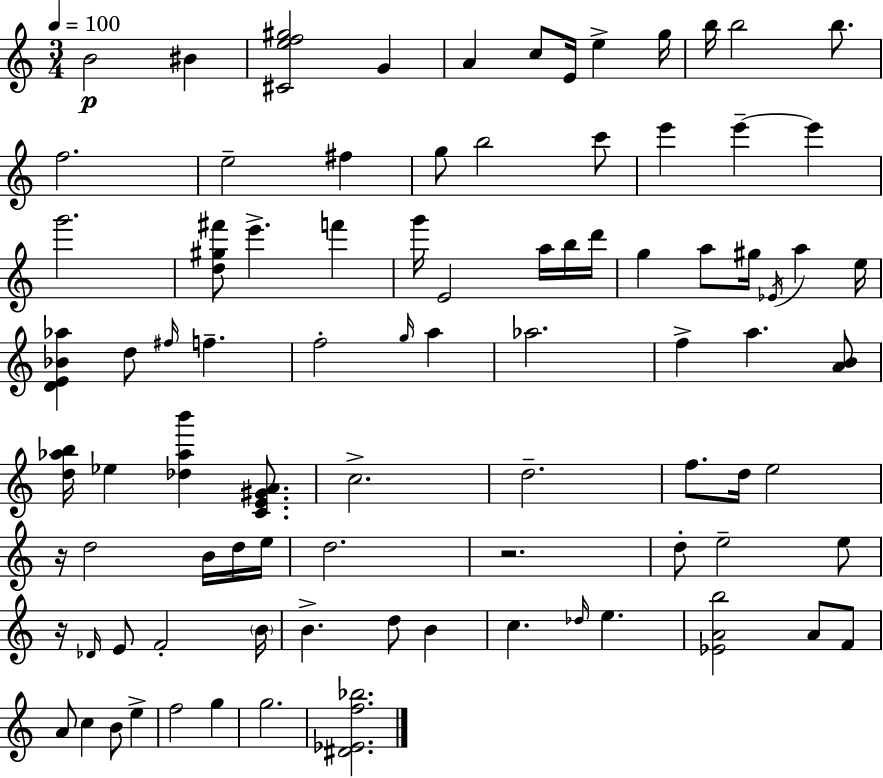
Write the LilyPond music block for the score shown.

{
  \clef treble
  \numericTimeSignature
  \time 3/4
  \key c \major
  \tempo 4 = 100
  b'2\p bis'4 | <cis' e'' f'' gis''>2 g'4 | a'4 c''8 e'16 e''4-> g''16 | b''16 b''2 b''8. | \break f''2. | e''2-- fis''4 | g''8 b''2 c'''8 | e'''4 e'''4--~ e'''4 | \break g'''2. | <d'' gis'' fis'''>8 e'''4.-> f'''4 | g'''16 e'2 a''16 b''16 d'''16 | g''4 a''8 gis''16 \acciaccatura { ees'16 } a''4 e''16 | \break <d' e' bes' aes''>4 d''8 \grace { fis''16 } f''4.-- | f''2-. \grace { g''16 } a''4 | aes''2. | f''4-> a''4. <a' b'>8 | \break <d'' aes'' b''>16 ees''4 <des'' aes'' b'''>4 <c' e' gis' a'>8. | c''2.-> | d''2.-- | f''8. d''16 e''2 | \break r16 d''2 b'16 d''16 e''16 | d''2. | r2. | d''8-. e''2-- e''8 | \break r16 \grace { des'16 } e'8 f'2-. \parenthesize b'16 | b'4.-> d''8 b'4 | c''4. \grace { des''16 } e''4. | <ees' a' b''>2 a'8 f'8 | \break a'8 c''4 b'8 e''4-> | f''2 g''4 | g''2. | <dis' ees' f'' bes''>2. | \break \bar "|."
}